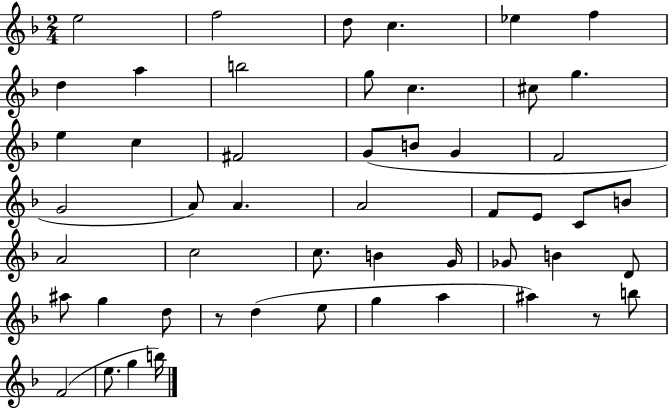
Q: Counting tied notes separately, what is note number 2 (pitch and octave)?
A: F5